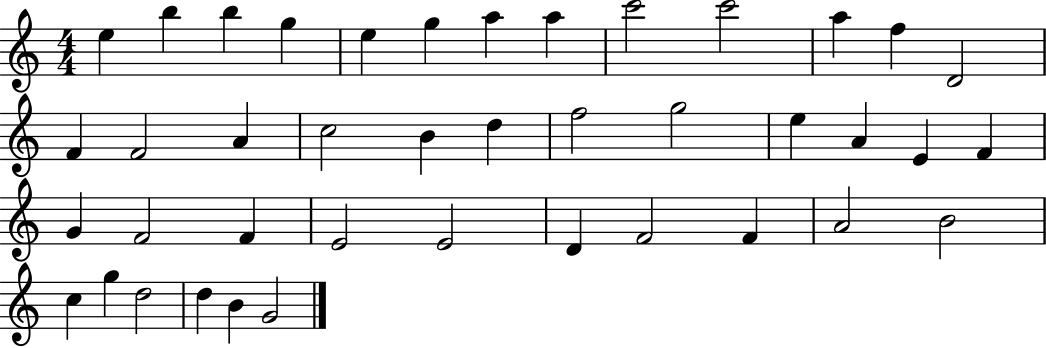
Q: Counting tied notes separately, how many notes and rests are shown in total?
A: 41